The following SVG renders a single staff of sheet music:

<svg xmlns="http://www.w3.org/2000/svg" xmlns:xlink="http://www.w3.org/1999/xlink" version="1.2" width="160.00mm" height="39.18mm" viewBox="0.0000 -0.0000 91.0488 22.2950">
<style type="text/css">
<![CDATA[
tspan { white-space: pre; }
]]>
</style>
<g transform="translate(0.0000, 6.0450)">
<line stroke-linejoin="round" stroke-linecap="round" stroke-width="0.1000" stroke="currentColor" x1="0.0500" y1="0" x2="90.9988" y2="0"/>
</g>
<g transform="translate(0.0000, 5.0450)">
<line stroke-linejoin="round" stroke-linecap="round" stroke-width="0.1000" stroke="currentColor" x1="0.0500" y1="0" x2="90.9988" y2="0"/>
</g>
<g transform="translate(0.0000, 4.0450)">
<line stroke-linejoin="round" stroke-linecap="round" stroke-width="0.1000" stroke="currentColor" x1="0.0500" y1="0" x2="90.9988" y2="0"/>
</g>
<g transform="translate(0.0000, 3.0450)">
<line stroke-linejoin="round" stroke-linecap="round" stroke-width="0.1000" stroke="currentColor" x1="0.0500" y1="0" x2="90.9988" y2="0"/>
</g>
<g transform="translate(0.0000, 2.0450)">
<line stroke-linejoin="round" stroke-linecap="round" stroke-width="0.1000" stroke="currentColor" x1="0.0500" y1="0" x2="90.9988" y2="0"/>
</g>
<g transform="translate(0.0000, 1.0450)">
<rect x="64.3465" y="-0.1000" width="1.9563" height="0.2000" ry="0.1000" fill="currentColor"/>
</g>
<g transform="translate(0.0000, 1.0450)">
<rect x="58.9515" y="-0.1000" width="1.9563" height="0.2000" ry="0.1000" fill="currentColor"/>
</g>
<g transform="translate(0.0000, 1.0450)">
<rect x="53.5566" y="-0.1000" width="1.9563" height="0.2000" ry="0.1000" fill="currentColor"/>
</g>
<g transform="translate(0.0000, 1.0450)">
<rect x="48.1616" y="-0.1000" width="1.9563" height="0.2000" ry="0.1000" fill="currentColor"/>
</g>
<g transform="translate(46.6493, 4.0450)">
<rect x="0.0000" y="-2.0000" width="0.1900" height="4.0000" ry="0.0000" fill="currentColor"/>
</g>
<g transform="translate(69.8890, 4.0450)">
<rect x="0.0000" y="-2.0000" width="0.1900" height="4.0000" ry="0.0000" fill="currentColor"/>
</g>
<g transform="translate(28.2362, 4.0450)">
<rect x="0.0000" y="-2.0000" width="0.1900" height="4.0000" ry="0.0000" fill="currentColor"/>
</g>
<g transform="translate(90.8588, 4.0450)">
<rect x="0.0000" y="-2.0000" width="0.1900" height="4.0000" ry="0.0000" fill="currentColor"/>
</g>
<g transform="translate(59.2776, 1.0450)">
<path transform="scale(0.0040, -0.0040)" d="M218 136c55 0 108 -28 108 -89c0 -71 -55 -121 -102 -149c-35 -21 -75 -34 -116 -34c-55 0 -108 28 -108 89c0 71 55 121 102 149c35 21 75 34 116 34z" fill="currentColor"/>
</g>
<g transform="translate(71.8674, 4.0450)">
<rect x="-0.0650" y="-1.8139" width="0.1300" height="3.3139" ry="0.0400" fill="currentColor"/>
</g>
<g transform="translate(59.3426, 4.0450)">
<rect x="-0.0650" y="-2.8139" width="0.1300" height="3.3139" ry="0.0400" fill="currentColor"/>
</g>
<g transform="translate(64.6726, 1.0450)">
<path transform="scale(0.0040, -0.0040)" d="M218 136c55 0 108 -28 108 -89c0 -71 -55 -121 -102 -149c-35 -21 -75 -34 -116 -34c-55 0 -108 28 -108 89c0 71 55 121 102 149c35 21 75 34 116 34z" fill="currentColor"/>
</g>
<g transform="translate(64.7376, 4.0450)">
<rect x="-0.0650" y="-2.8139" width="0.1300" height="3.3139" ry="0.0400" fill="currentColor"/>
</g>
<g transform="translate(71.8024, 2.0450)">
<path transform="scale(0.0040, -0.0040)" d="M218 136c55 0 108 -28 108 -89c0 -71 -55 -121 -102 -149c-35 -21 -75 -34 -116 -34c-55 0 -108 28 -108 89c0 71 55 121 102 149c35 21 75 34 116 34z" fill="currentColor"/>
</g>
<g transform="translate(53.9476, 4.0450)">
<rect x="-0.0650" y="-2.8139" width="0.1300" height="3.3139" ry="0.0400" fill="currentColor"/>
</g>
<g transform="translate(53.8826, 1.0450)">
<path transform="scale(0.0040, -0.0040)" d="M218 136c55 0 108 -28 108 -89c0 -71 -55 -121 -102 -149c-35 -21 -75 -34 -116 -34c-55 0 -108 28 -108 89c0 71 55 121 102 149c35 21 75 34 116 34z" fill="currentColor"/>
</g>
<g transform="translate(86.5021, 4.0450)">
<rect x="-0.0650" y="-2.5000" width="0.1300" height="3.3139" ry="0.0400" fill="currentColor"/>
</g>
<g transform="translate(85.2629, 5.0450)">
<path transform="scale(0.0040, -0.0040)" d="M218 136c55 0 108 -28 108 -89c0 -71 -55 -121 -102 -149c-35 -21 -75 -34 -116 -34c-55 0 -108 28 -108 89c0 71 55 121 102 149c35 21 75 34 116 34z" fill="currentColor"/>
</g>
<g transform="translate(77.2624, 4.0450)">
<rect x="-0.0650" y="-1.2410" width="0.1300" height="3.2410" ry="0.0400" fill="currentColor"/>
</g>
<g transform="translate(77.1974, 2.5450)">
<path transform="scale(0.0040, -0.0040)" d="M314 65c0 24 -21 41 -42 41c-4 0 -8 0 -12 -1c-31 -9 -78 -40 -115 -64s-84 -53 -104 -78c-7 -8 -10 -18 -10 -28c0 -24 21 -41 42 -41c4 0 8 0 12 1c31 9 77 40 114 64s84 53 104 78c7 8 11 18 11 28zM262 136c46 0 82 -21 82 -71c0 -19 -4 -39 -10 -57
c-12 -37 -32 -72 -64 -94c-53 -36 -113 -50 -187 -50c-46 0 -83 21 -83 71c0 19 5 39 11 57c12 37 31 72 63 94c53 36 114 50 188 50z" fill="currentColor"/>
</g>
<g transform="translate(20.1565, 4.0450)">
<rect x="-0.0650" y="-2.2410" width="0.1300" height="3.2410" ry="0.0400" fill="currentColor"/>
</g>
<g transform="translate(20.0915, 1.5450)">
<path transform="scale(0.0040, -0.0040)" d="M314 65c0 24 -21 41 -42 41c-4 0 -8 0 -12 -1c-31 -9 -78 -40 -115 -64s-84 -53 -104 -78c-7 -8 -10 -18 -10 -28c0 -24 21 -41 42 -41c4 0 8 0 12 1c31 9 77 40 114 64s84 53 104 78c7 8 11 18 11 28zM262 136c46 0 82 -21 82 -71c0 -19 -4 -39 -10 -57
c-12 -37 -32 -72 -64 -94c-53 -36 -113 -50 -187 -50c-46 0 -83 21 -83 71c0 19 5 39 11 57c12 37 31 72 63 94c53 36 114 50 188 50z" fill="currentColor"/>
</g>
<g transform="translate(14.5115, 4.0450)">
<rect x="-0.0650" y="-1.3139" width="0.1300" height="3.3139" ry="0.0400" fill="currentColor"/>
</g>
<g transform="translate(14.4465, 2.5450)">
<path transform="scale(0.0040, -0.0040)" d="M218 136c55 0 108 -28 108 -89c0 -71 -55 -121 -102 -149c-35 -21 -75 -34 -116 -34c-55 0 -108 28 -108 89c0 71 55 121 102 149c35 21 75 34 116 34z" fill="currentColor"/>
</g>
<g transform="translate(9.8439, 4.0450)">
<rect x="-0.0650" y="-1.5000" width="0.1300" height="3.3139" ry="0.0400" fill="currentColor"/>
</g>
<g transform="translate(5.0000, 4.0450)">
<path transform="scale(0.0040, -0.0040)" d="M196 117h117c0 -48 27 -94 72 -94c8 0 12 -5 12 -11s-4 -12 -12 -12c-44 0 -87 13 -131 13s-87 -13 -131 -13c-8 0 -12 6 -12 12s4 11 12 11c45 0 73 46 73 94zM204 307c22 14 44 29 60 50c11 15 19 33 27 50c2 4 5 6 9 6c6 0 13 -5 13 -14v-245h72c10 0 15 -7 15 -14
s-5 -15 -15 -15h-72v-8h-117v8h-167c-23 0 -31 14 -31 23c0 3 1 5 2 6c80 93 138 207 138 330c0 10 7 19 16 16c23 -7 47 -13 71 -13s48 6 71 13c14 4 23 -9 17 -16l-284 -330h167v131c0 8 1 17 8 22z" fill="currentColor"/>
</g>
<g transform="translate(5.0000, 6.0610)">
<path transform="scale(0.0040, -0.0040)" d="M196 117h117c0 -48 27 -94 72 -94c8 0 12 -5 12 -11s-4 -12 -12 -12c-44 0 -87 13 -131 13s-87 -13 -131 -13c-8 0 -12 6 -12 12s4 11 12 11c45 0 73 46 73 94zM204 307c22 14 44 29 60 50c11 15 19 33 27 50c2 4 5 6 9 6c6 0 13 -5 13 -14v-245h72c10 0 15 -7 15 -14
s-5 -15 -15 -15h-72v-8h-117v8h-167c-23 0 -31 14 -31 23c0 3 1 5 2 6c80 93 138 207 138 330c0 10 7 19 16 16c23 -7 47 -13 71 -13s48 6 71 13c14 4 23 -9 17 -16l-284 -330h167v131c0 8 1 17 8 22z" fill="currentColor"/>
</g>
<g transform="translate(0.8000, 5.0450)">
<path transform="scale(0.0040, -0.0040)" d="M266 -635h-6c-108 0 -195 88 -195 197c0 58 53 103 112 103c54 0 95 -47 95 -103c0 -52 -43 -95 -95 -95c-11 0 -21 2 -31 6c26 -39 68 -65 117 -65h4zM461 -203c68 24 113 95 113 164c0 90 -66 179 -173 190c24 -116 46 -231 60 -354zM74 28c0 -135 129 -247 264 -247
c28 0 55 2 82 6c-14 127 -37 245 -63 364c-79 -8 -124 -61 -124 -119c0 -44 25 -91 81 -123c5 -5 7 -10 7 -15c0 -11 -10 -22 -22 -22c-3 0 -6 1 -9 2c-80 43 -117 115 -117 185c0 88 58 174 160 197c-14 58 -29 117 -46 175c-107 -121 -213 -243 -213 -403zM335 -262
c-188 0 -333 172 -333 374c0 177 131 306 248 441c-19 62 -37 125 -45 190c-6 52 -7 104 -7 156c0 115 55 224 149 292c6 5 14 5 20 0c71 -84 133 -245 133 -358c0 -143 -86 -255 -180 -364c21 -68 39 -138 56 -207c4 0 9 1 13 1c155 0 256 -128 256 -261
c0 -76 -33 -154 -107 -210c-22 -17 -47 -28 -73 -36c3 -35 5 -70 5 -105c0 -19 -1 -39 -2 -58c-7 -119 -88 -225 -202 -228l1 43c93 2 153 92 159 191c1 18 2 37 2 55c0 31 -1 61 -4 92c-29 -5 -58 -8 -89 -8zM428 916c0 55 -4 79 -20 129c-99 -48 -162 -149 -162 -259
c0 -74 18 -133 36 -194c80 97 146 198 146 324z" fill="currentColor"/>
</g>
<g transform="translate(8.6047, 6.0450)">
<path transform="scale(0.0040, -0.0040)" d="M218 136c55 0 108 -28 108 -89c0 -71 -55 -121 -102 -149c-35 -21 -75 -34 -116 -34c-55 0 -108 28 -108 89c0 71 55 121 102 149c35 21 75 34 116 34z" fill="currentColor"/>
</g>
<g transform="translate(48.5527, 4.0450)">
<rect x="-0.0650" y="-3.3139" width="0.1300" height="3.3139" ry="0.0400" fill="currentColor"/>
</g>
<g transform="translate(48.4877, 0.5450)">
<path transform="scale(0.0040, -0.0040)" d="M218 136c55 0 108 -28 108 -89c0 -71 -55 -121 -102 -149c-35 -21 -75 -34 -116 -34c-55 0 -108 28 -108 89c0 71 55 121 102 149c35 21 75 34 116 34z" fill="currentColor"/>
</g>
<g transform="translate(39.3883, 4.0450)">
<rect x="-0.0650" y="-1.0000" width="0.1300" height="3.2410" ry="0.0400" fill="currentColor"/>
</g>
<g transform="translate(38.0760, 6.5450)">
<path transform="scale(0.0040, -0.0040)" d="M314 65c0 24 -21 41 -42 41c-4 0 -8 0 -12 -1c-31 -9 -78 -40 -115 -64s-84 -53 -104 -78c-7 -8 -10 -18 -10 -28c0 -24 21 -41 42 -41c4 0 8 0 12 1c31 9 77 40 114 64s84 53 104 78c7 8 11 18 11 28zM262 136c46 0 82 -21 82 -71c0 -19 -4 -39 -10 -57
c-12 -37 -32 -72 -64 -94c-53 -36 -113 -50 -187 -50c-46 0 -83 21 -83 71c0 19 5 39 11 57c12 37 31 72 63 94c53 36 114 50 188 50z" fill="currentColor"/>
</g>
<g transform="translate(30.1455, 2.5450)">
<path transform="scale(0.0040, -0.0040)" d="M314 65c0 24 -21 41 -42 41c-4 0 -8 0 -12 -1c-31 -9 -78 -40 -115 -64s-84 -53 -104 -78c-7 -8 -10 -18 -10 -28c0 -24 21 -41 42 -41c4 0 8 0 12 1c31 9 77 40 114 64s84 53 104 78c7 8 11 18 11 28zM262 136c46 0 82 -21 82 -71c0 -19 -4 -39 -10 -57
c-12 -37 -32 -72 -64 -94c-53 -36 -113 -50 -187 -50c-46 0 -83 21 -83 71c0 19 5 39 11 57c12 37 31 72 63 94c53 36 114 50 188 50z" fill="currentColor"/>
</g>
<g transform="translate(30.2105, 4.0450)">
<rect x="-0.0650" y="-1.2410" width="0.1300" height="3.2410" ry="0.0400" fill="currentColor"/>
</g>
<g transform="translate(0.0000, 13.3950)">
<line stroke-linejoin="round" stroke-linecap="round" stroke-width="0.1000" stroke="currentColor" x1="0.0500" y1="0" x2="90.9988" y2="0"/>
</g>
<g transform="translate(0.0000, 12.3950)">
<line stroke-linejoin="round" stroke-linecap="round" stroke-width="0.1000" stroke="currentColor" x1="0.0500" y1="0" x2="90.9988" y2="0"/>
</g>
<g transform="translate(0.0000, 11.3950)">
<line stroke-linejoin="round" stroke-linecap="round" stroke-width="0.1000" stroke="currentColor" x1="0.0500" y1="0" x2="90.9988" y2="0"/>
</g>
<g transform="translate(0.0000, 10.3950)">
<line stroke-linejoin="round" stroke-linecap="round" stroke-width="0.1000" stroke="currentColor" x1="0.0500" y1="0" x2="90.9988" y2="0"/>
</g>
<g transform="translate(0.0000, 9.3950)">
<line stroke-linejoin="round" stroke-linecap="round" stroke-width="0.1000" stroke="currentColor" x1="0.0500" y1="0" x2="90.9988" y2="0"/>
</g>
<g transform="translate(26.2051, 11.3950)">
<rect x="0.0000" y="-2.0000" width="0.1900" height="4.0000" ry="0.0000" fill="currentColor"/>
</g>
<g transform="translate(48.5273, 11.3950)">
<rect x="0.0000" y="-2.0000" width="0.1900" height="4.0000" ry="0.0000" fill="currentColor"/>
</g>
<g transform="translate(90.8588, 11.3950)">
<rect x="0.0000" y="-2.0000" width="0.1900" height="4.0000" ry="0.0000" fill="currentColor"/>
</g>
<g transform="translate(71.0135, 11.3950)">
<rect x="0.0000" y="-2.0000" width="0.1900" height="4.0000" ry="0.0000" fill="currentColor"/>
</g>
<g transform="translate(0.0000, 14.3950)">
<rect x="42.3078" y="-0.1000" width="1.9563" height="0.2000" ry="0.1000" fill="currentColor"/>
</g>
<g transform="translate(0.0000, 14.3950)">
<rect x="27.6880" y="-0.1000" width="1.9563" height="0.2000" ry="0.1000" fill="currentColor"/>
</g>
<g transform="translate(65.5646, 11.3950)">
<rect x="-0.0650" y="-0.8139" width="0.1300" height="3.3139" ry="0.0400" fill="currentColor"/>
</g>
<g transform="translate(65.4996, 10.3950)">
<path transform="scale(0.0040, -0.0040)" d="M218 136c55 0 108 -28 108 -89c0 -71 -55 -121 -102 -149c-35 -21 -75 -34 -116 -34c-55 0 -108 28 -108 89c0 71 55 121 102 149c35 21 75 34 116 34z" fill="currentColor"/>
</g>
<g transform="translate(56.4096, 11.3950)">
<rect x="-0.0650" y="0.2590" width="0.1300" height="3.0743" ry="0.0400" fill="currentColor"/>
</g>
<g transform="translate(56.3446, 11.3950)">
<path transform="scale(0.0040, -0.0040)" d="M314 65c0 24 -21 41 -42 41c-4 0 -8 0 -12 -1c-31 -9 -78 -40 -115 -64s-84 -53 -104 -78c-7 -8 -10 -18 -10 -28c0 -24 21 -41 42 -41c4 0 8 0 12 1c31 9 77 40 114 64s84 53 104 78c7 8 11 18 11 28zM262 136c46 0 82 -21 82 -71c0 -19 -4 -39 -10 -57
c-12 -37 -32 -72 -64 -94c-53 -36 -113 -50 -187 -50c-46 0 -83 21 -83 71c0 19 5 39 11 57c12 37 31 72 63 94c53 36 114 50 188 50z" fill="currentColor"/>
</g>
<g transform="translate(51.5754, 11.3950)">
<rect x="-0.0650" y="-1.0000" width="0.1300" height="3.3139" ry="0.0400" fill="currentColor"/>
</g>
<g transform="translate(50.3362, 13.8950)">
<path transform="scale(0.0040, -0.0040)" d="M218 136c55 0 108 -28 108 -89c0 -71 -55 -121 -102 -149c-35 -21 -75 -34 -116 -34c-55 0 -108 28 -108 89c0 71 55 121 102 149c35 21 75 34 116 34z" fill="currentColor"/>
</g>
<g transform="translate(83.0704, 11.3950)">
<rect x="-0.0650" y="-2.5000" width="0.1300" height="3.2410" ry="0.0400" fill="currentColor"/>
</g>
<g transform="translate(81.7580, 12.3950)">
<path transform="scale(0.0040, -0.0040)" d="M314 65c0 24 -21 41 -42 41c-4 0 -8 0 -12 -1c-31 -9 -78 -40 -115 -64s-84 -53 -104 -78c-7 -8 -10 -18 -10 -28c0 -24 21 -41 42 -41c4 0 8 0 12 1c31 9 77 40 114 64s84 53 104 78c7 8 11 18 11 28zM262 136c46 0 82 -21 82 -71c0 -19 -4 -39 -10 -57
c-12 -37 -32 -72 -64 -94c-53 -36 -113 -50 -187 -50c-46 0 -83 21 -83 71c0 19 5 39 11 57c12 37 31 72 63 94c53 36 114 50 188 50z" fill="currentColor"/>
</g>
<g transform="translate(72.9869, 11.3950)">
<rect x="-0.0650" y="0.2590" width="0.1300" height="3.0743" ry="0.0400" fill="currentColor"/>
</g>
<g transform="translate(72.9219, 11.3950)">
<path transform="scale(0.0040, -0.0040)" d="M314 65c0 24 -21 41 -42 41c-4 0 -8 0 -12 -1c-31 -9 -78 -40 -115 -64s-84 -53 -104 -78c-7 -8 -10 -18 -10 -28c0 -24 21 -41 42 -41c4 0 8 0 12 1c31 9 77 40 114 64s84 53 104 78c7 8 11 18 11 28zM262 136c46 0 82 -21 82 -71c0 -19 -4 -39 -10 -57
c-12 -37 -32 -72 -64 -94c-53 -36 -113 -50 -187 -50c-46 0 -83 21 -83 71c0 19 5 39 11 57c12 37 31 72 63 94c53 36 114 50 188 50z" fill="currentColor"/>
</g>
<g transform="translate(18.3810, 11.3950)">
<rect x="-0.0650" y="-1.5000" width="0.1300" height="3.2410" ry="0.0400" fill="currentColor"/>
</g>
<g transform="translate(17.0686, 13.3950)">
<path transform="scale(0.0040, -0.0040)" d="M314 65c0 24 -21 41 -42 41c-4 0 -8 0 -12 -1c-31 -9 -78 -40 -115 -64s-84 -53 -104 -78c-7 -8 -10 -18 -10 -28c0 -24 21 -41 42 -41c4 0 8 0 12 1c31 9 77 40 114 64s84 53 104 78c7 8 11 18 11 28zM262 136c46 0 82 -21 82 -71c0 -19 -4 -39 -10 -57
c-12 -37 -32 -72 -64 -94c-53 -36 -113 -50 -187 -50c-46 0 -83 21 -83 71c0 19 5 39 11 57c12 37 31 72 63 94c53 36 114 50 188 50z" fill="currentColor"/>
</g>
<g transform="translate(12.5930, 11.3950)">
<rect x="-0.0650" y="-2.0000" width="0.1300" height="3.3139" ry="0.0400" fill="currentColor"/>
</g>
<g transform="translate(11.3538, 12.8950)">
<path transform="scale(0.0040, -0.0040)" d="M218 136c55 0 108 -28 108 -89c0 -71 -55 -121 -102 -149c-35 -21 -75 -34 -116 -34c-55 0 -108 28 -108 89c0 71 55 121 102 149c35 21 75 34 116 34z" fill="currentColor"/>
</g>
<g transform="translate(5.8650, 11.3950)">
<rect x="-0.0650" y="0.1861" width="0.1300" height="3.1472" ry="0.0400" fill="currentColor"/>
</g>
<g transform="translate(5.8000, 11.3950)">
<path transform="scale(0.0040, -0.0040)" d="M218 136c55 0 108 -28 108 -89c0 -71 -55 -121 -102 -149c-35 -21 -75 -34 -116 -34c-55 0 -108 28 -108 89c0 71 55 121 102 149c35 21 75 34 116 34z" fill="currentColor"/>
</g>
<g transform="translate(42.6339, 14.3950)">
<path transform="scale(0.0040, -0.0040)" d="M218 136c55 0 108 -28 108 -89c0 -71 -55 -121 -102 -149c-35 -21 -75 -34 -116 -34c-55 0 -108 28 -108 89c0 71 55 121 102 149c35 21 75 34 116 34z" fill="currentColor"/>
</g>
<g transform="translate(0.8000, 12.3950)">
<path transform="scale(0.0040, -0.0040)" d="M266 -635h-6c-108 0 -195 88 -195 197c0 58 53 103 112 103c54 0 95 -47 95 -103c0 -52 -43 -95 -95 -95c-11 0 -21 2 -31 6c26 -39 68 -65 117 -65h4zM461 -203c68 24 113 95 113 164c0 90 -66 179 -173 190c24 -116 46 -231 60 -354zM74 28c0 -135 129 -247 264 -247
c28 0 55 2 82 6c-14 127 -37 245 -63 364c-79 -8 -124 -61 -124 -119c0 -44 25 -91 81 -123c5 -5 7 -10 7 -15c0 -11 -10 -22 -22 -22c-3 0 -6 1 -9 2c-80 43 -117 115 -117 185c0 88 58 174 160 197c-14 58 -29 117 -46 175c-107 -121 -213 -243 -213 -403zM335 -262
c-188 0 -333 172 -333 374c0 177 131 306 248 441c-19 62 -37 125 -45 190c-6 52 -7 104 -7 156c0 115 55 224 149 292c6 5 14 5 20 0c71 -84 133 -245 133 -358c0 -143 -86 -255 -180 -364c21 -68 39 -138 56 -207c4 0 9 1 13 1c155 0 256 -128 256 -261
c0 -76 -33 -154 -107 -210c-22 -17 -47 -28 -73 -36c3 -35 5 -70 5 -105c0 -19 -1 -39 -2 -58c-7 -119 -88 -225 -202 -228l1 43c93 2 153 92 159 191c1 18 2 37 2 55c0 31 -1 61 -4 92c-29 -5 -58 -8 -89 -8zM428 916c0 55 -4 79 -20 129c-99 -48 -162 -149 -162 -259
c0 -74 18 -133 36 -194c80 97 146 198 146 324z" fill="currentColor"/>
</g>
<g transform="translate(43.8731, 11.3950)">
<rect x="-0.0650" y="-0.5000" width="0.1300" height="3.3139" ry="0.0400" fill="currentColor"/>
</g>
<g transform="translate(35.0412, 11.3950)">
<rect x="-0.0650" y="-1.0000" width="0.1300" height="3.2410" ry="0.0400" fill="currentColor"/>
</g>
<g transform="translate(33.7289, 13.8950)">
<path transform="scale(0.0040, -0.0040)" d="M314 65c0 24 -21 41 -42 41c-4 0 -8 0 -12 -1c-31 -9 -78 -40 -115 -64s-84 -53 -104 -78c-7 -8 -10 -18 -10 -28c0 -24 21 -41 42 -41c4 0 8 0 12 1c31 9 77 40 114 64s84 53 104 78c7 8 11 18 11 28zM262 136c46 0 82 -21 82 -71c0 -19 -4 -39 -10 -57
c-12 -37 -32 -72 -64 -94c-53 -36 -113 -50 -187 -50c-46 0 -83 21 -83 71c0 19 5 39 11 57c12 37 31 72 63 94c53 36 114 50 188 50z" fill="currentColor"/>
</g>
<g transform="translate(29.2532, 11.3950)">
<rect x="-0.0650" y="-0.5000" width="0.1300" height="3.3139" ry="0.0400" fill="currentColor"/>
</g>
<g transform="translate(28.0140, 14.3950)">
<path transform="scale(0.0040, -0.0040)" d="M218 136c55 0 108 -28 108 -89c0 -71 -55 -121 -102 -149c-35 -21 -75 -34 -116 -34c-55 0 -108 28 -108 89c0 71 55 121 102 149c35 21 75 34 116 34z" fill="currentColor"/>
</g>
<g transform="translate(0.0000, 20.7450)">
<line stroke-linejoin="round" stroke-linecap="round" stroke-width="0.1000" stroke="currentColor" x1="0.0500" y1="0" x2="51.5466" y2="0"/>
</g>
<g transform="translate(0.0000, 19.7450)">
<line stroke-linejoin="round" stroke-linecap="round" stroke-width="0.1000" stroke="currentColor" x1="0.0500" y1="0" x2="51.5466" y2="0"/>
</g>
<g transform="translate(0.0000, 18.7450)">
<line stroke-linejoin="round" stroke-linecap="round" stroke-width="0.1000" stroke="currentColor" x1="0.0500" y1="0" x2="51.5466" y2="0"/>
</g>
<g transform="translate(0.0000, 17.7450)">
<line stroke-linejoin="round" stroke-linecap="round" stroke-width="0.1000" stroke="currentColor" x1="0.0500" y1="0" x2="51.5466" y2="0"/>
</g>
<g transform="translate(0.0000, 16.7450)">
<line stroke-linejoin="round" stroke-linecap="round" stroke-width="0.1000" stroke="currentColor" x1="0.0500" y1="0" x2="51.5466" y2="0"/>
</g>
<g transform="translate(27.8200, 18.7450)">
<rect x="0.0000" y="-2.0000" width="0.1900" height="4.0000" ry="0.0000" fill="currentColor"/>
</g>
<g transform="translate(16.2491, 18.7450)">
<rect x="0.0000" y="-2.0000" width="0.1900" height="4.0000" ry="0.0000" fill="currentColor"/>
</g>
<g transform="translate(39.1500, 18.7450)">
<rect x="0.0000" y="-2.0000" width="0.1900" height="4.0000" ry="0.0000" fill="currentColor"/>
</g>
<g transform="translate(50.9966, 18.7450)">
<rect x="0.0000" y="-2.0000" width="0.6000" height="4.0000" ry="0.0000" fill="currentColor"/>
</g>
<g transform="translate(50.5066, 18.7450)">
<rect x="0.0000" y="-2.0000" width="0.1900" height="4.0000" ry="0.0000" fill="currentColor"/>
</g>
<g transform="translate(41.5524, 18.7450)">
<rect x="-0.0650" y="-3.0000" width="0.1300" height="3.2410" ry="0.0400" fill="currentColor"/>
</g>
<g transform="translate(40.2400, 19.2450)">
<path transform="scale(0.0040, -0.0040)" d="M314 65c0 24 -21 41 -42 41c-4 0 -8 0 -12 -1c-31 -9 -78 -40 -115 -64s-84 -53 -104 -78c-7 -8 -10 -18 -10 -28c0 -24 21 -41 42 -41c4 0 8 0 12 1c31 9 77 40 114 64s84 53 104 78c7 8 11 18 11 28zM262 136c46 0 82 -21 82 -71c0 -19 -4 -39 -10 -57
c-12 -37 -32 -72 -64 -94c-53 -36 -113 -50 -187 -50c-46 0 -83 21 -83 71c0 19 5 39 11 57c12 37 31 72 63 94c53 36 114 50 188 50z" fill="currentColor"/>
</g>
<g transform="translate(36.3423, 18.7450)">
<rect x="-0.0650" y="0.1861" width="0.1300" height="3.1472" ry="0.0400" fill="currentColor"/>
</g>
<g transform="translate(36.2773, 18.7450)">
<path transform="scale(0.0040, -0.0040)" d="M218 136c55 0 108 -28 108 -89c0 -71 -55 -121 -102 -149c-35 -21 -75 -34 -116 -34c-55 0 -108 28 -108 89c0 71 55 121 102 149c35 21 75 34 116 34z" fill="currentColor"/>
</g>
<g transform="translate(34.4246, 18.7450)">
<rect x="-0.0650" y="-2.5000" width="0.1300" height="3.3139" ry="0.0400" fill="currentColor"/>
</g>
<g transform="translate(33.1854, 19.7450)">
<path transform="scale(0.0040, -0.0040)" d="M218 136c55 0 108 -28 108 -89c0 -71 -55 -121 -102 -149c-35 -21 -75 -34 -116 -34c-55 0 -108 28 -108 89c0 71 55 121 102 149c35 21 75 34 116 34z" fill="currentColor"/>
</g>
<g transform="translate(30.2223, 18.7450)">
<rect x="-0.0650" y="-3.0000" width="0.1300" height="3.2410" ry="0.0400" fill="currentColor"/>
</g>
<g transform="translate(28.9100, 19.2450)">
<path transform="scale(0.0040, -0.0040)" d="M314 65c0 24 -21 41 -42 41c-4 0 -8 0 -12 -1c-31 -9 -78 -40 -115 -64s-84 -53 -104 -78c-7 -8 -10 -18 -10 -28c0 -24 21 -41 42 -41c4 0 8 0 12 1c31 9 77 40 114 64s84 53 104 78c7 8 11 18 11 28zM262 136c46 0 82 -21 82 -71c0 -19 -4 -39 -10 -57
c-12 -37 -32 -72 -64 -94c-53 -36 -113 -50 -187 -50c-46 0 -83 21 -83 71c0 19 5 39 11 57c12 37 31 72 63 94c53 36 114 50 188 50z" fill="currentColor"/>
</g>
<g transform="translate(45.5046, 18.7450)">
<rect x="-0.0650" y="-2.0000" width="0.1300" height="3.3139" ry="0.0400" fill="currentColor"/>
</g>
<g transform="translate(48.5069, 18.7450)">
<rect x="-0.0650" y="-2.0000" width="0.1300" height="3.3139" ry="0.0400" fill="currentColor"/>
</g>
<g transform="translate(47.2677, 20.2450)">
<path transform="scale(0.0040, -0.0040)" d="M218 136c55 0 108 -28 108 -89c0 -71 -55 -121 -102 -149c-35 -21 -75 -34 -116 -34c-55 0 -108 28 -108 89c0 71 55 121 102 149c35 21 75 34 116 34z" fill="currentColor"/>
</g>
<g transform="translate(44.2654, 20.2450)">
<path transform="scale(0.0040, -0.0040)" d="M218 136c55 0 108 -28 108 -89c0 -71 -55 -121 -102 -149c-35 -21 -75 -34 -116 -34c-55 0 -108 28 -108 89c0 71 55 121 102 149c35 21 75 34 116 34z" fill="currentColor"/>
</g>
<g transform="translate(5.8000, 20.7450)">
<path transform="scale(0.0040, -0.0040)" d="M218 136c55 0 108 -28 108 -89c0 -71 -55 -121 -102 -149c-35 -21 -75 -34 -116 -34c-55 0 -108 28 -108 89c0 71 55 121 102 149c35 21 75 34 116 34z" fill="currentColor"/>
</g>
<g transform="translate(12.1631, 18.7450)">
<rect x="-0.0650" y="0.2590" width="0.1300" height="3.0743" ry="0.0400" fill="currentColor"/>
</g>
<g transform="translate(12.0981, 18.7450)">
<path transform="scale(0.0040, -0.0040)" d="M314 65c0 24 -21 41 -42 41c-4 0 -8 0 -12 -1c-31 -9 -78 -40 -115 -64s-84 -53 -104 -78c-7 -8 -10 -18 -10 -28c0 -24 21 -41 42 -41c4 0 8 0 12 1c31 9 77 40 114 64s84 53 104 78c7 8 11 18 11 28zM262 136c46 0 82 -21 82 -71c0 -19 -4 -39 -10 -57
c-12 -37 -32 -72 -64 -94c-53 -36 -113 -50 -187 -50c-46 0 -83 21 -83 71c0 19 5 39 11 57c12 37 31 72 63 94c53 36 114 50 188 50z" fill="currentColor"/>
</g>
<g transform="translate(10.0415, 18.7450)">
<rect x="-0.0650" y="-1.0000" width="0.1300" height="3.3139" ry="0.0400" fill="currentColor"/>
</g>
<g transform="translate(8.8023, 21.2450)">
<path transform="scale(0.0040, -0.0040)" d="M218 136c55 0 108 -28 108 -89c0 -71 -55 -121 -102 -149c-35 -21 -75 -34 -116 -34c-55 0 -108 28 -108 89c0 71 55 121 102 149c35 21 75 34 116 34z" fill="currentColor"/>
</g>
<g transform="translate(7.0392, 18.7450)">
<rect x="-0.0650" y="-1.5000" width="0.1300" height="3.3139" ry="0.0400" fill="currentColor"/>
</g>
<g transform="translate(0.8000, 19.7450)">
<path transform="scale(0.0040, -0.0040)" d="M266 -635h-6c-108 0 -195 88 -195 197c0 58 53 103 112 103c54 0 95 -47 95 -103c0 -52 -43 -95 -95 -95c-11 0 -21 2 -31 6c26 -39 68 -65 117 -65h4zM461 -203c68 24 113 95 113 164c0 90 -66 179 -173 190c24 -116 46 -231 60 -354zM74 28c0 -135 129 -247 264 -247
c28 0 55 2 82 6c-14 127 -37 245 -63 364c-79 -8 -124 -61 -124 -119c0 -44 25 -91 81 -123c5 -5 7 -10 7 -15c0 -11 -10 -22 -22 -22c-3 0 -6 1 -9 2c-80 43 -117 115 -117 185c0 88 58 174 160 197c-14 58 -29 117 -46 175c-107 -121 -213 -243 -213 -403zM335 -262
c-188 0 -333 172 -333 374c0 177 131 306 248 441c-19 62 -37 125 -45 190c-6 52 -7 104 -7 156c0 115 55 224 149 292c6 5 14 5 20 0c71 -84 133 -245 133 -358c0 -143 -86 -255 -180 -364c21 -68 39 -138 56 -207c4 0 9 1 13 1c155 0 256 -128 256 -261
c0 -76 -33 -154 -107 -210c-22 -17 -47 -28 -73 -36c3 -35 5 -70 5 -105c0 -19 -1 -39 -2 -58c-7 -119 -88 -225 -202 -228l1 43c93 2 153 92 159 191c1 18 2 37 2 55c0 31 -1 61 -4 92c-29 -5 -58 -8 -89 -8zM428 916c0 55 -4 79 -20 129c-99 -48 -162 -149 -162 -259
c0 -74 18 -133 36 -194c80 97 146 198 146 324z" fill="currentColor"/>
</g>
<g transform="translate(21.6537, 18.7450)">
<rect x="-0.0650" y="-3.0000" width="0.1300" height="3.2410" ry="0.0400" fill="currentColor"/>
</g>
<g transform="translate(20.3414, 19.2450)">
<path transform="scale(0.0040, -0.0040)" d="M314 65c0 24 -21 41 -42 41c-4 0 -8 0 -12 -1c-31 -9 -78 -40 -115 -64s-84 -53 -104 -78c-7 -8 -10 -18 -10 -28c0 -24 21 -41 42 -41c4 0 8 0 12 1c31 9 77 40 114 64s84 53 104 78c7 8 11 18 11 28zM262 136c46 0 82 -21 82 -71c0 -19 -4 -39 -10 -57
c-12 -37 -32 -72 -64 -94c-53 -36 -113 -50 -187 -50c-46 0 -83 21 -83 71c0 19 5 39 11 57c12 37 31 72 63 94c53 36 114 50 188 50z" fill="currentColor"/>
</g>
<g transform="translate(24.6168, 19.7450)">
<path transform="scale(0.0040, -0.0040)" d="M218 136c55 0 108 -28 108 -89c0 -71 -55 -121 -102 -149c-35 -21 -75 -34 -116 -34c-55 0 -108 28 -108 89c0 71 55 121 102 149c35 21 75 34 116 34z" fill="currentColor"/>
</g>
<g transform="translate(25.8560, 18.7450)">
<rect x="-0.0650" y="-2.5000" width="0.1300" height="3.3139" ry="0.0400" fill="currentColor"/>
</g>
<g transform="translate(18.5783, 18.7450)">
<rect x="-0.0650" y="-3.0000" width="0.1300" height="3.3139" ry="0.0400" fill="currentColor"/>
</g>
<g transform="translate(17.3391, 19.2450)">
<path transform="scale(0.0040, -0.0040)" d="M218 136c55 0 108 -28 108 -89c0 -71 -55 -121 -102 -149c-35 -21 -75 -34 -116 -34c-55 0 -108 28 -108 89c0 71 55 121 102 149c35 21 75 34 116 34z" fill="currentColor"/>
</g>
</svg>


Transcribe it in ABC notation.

X:1
T:
M:4/4
L:1/8
K:C
E2 e2 g4 | e4 D4 | b2 a2 a2 a2 | f2 e4 G2 |
B2 F2 E4 | C2 D4 C2 | D2 B4 d2 | B4 G4 |
E2 D2 B4 | A2 A4 G2 | A4 G2 B2 | A4 F2 F2 |]